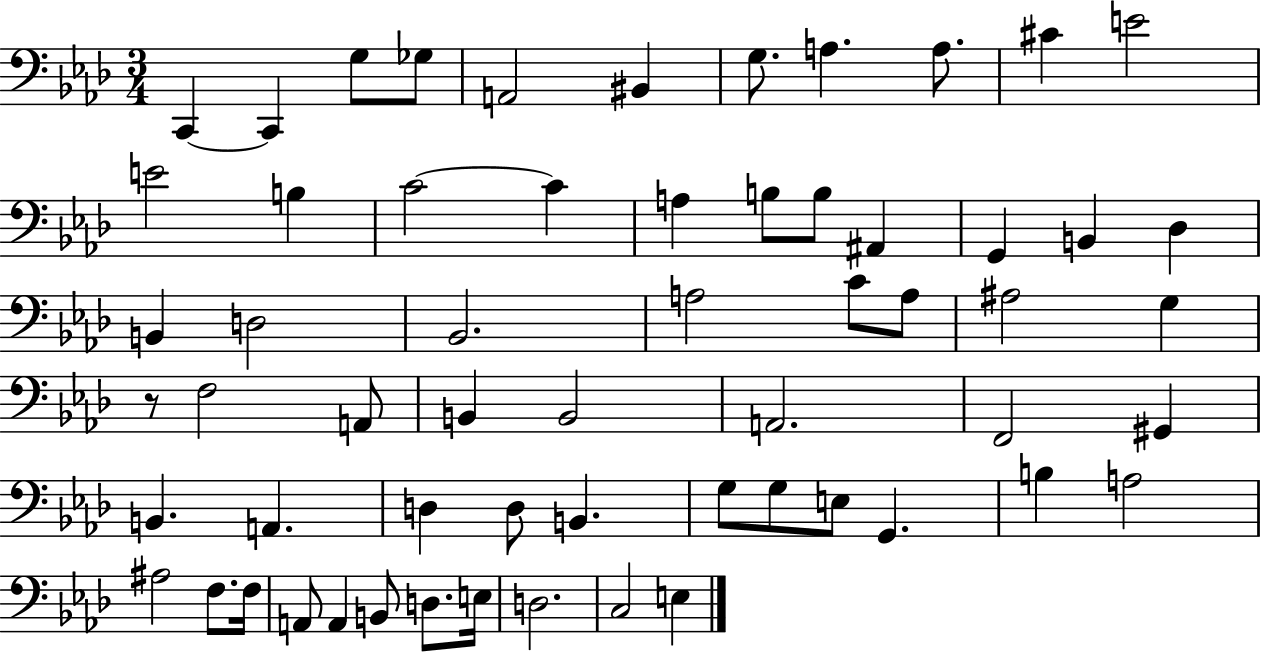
C2/q C2/q G3/e Gb3/e A2/h B#2/q G3/e. A3/q. A3/e. C#4/q E4/h E4/h B3/q C4/h C4/q A3/q B3/e B3/e A#2/q G2/q B2/q Db3/q B2/q D3/h Bb2/h. A3/h C4/e A3/e A#3/h G3/q R/e F3/h A2/e B2/q B2/h A2/h. F2/h G#2/q B2/q. A2/q. D3/q D3/e B2/q. G3/e G3/e E3/e G2/q. B3/q A3/h A#3/h F3/e. F3/s A2/e A2/q B2/e D3/e. E3/s D3/h. C3/h E3/q